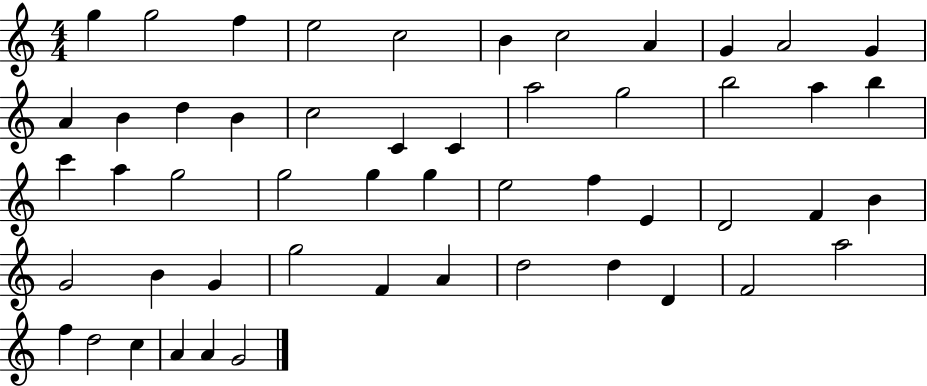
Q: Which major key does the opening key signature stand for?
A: C major